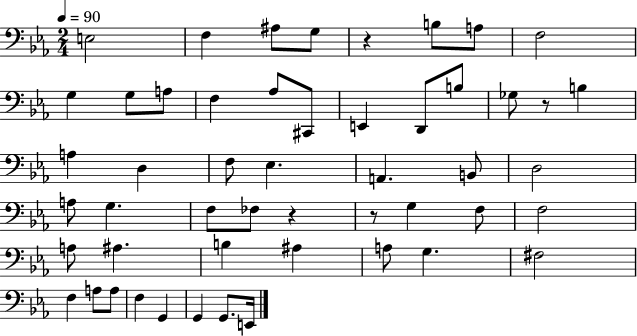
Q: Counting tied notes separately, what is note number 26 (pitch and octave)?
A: A3